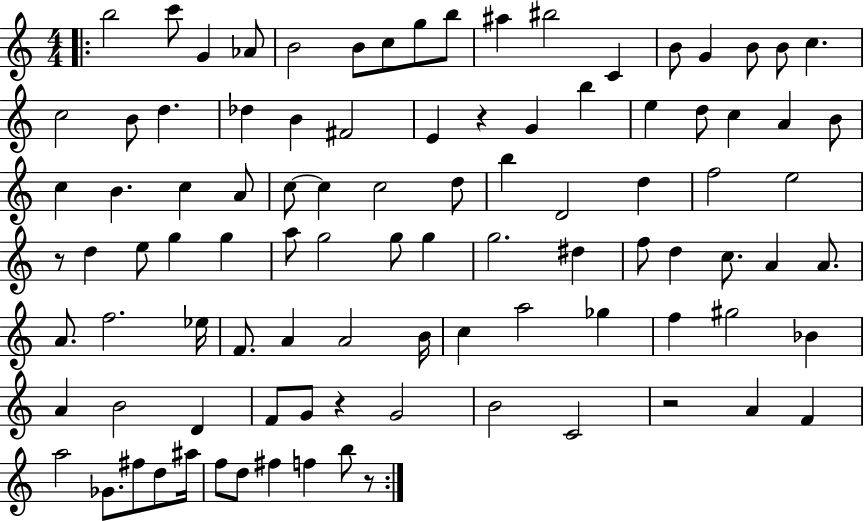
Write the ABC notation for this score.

X:1
T:
M:4/4
L:1/8
K:C
|: b4 c' G2 _A | B4 B c g b | ^a2 ^b4 C2 | B G2 B B c3 |
c4 B d3 | _d2 B2 ^F4 | E2 z2 G2 b2 | e2 d c2 A2 B |
c2 B3 c2 A | c- c2 c4 d | b2 D4 d2 | f4 e4 |
z d2 e g2 g2 | a g4 g g2 | g6 ^d2 | f d2 c3/2 A2 A3/2 |
A3/2 f6 _e/2 | F3/2 A2 A4 B/2 | c2 a4 _g2 | f2 ^g4 _B2 |
A2 B4 D2 | F G z2 G4 | B4 C4 | z4 A2 F2 |
a4 _G3/2 ^f d ^a/2 | f d ^f2 =f2 b z :|